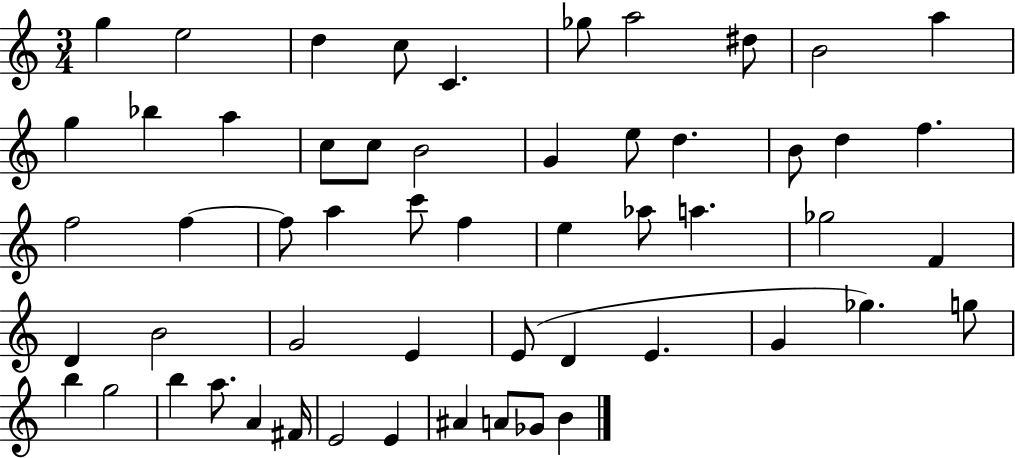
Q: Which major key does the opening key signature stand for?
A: C major